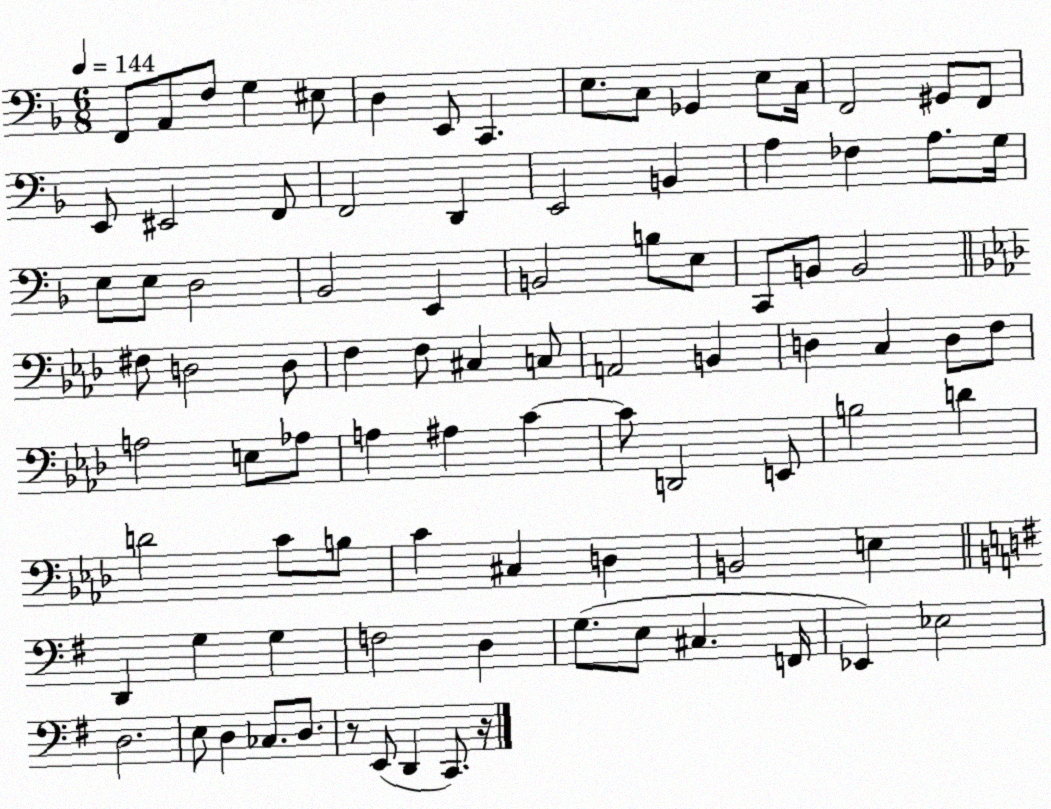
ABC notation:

X:1
T:
M:6/8
L:1/8
Q:1/4=144
K:F clef=bass
F,, A,, F, G,2 ^E, | D,2 E,, C,,3 | E,3/2 C, _G,,2 E, C,/2 | F,,4 ^G,, F,, |
E,, ^E,,4 F,, | F,,4 D,,2 | E,,4 =B,,2 | A,2 _F,2 A,3/2 G,/2 |
E, E, D,4 | B,,4 E,,2 | =B,,4 =B, E, | C,, =B,, =B,,4 ||
K:Fm clef=bass
^F, =D,4 =D, | F,2 F, ^C,2 =C, | =A,,4 =B,,2 | =D,2 C,2 =D, F, |
=A,4 =E, _A, | =A,2 ^A,2 C2- | C =D,,4 =E,, | =B,4 =D2 |
=D4 C =B, | C2 ^C,2 =D,2 | =B,,4 =E,2 ||
K:G clef=bass
D,,2 G,2 G,2 | =F,4 D,2 | (G,3/2 E, ^C,3 =F,,/2 | _E,,2) _E,4 |
D,6 | E, D,2 _C,3/2 D,3/2 | z (E,, D,,2 C,,3/2) z/2 |]